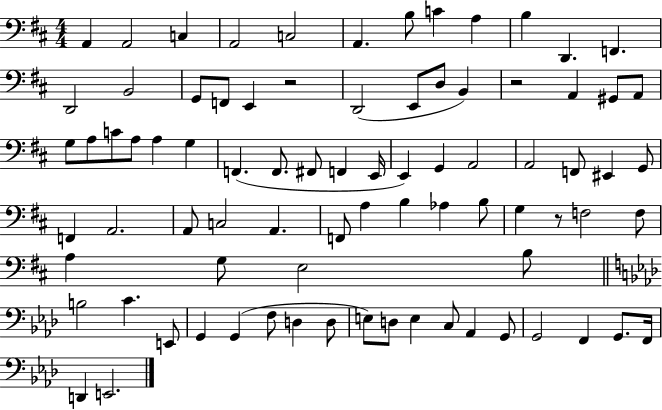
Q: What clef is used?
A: bass